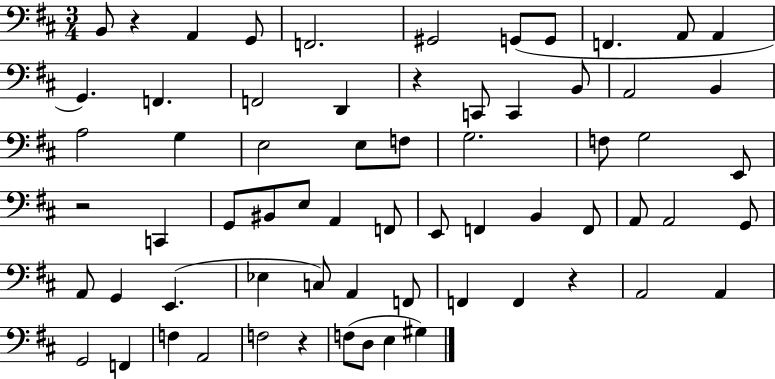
X:1
T:
M:3/4
L:1/8
K:D clef=bass
B,, z2 A,,2 G,, | =F,,6 | ^G,,4 (=G,, =G,, | =F,,3 A,, A,,2 |
G,,3) =F,,3 | =F,,4 D,,2 | z2 =C,, =C,,2 B,, | A,,4 B,,2 |
A,4 G,2 | E,4 E, =F, | G,6 | =F, G,4 E,, |
z4 =C,,2 | G,, ^B,, E, A,,2 =F,, | E,, =F,,2 B,,2 =F,, | A,, A,,4 G,, |
A,, G,,2 (E,,3 | _E,2 =C,) A,,2 =F,, | =F,,2 =F,,2 z2 | A,,4 A,,2 |
G,,4 =F,,2 | =F,2 A,,4 | =F,4 z2 | (=F, D, E,2 ^G,2) |]